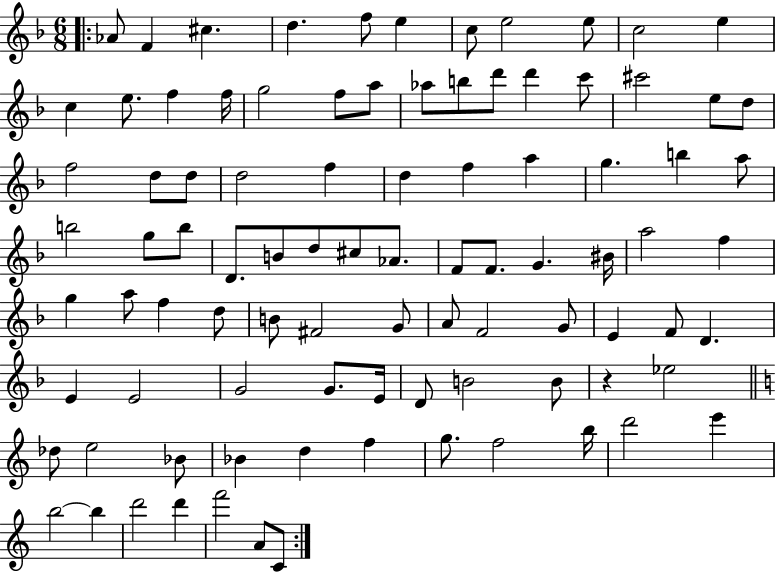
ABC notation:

X:1
T:
M:6/8
L:1/8
K:F
|: _A F2 ^c3 | d3 f e2 | c e4 e | c4 e2 |
c2 e3/2 f2 f/2 | g4 f a | _a =b d' d'2 c' | ^c'4 e d |
f4 d d | d4 f2 | d2 f2 a2 | g3 =b2 a |
=b4 g =b | D3/2 =B d ^c _A3/2 | F F3/2 G3 ^B/2 | a4 f2 |
g2 a f2 d | =B ^F4 G | A F4 G | E2 F D3 |
E2 E4 | G4 G3/2 E/2 | D =B4 =B | z2 _e4 ||
K:C
_d e4 _B | _B2 d2 f2 | g3/2 f4 b/2 | d'4 e'2 |
b4- b2 | d'4 d'2 | f'4 A C :|